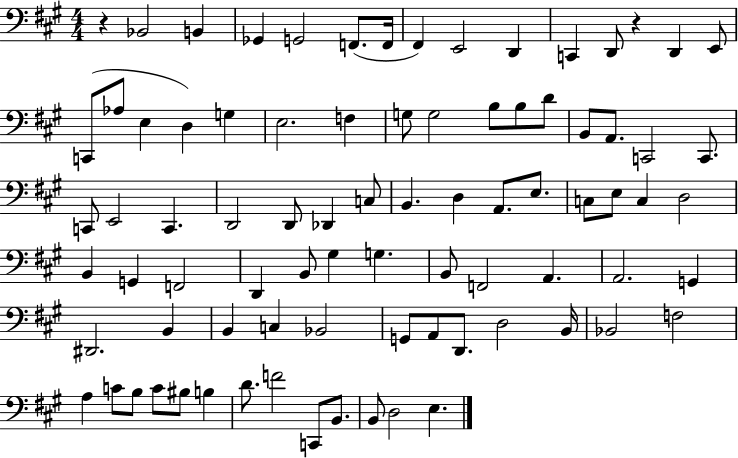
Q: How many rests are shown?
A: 2